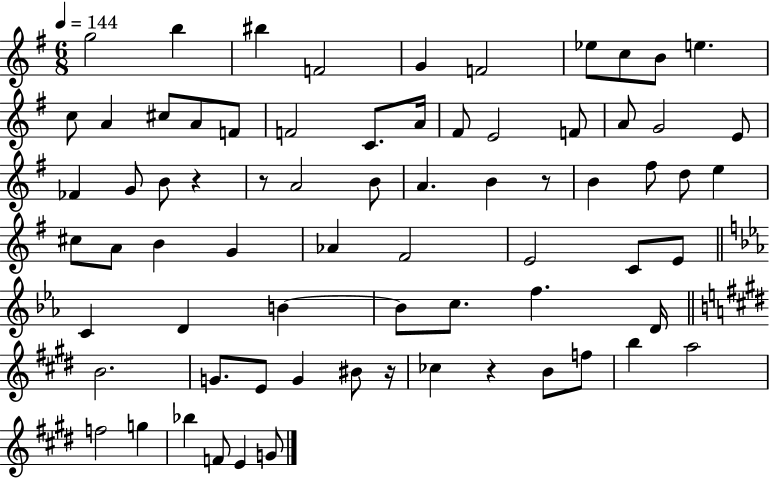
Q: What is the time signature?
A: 6/8